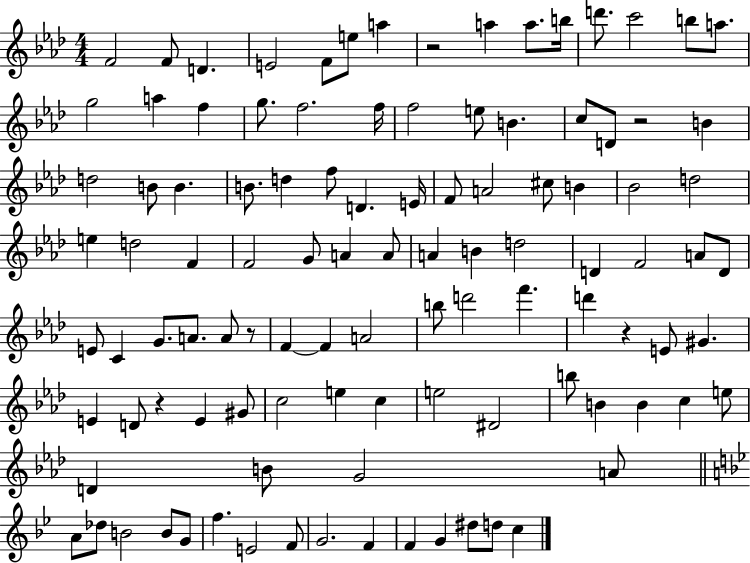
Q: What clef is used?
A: treble